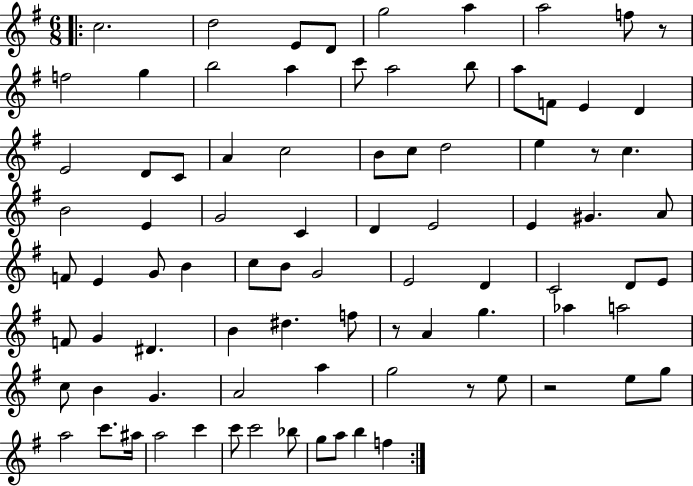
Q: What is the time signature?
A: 6/8